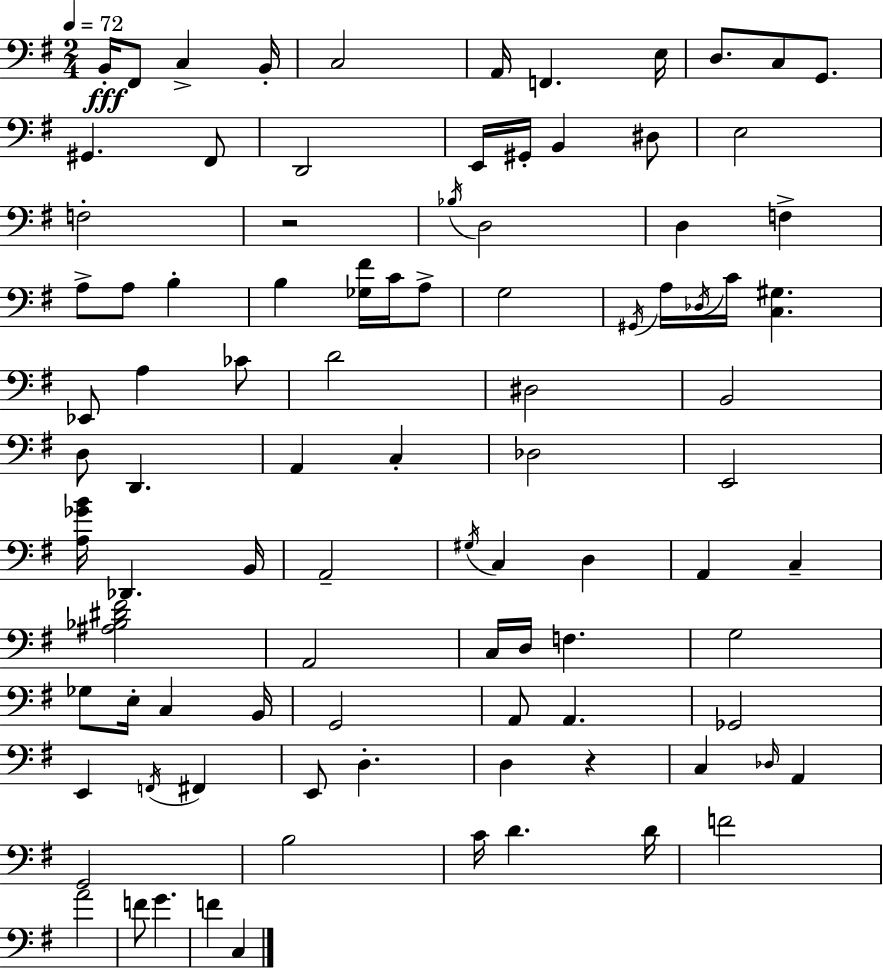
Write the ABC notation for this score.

X:1
T:
M:2/4
L:1/8
Q:1/4=72
K:G clef=bass
!fff!.B,,/2 F,, !accent!C,2 .B,,/2 | C,4 | A,,/2 =F,,3 E,/2 | D,3/2 C, G,,3/2 |
^G,,3 F,, | D,,4 | E,,/2 .^G,,/2 B,,2 ^D, | E,4 |
.=F,4 | z4 | {/_B,/2} D,4 | D,2 !accent!=F,2 |
!accent!A, A, .B,2 | B,2 [_G,F]/2 C/2 !accent!A, | G,4 | {/^G,,/2} A,/2 {/_D,/2} C/2 [C,^G,]3 |
_E,, A,2 _C | D4 | ^D,4 | B,,4 |
D, D,,3 | A,,2 .C,2 | _D,4 | E,,4 |
[A,_GB]/2 _D,,3 B,,/2 | !tenuto!A,,4 | {/^G,/2} C,2 D,2 | A,,2 !tenuto!C,2 |
[^A,_B,^DF]4 | A,,4 | C,/2 D,/2 =F,3 | G,4 |
_G, .E,/2 C,2 B,,/2 | G,,4 | A,, A,,3 | _G,,4 |
E,,2 {/=F,,/2} ^F,,2 | E,, .D,3 | D,2 z2 | C,2 {_D,/2} A,,2 |
G,,4 | B,4 | C/2 D3 D/2 | =F4 |
A4 | =F G3 | =F2 C,2 |]